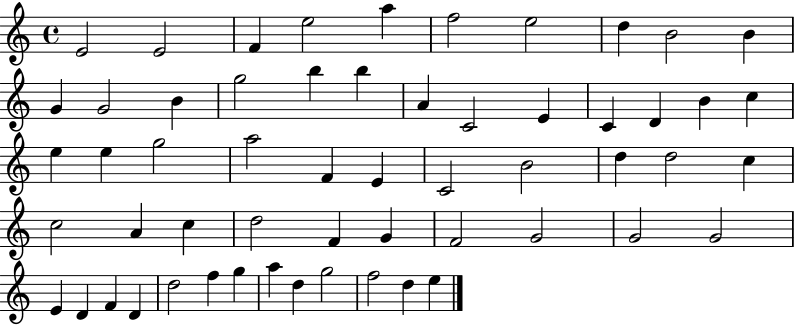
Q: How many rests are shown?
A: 0